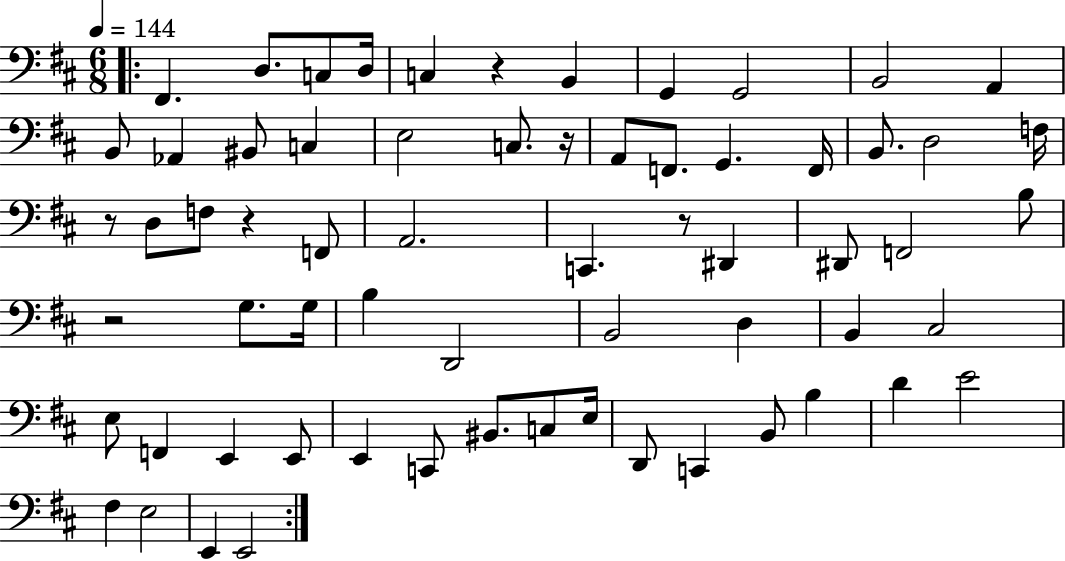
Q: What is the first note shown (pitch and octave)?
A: F#2